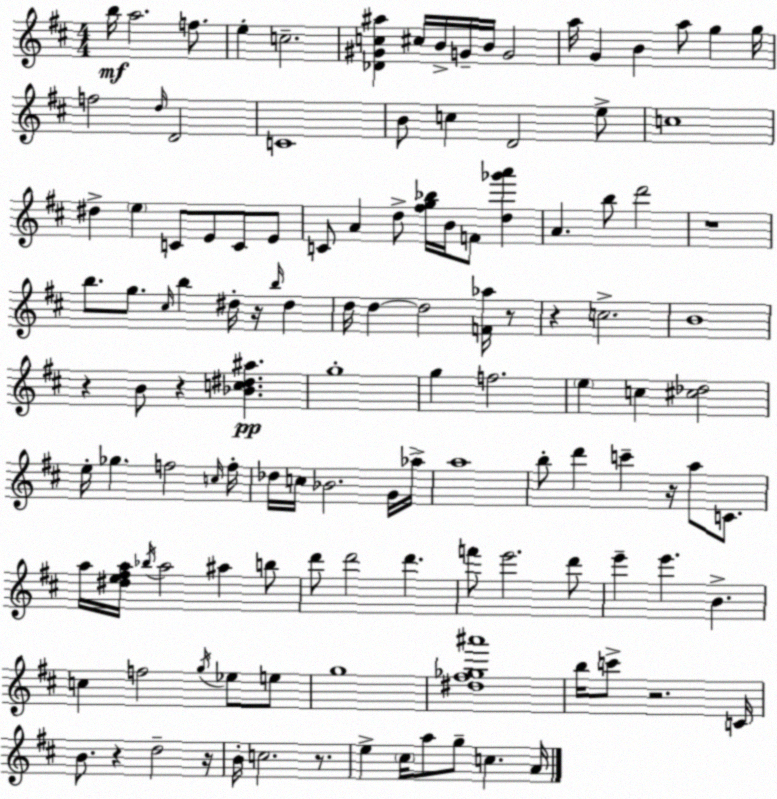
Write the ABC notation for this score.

X:1
T:
M:4/4
L:1/8
K:D
!mf!b/2 a6 =f3/2 | .e2 !tenuto!=c6 | [_D^G=c^a]2 ^c/2 !accent!B/2 !tenuto!=G/2 B/2 =G4 | a/2 G2 B2 a g2 g/2 |
=f4 {d/2} D4 | =C8 | B =c2 D4 !accent!e | =c8 |
!accent!^d2 e2 =C E =C E | =C A2 !accent!d [fg_b]/2 =B/2 =F [d_g'a']2 | A3 b d'4 | z8 |
b3/2 g3/2 {c/2} b2 .^d/2 z/2 {b/2} ^d2 | d/2 d2- d4 [=F_a]/2 z | z2 !accent!=c6 | B8 |
z2 B z2 !pp![_B=c^d^a]3 | .g8 | g2 =f6 | e2 =c2 [^c_d]4 |
.e/2 _g3 =f4 {=c/2} .=f/2 | _d/2 =c/2 _B6 G/2 !accent!_a/2 | a8 | .b d'2 !tenuto!=c'2 z/2 a =C3/2 |
a/2 [^defa]/2 {/_b/2} a4 ^a2 =b | d' d'4 d'3 | =f' e'6 d' | !tenuto!e'2 e'3 !accent!B3 |
=c2 =f4 {/g/2} _e =e | g8 | [^df_g^a']8 | b/2 !accent!=c' z6 =C/2 |
B3/2 z2 !tenuto!d4 z/2 | .B/2 =c6 z3/2 | !accent!e2 c/2 a !tenuto!g =c3 A/2 |]